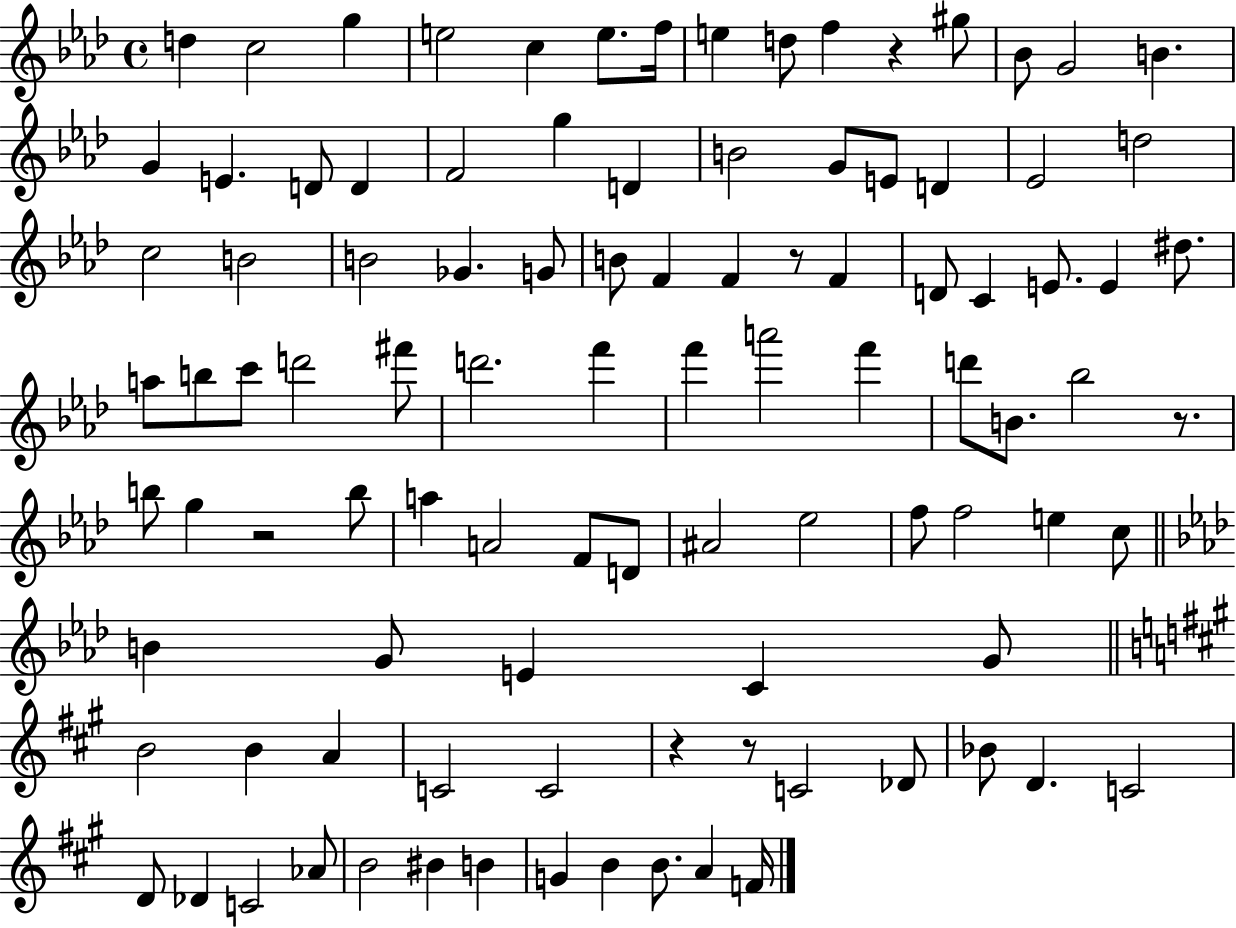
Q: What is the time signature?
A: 4/4